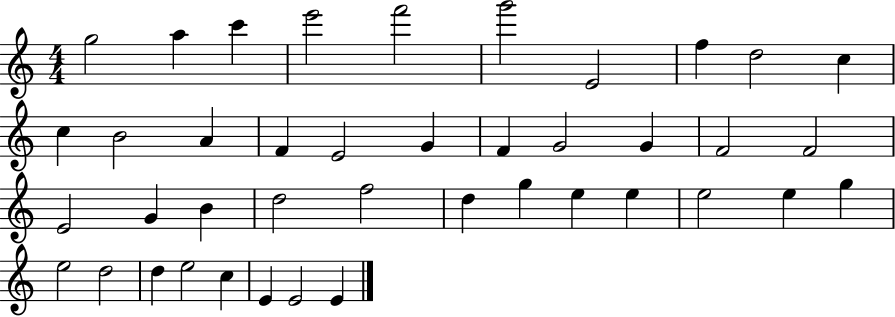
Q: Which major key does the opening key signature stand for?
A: C major